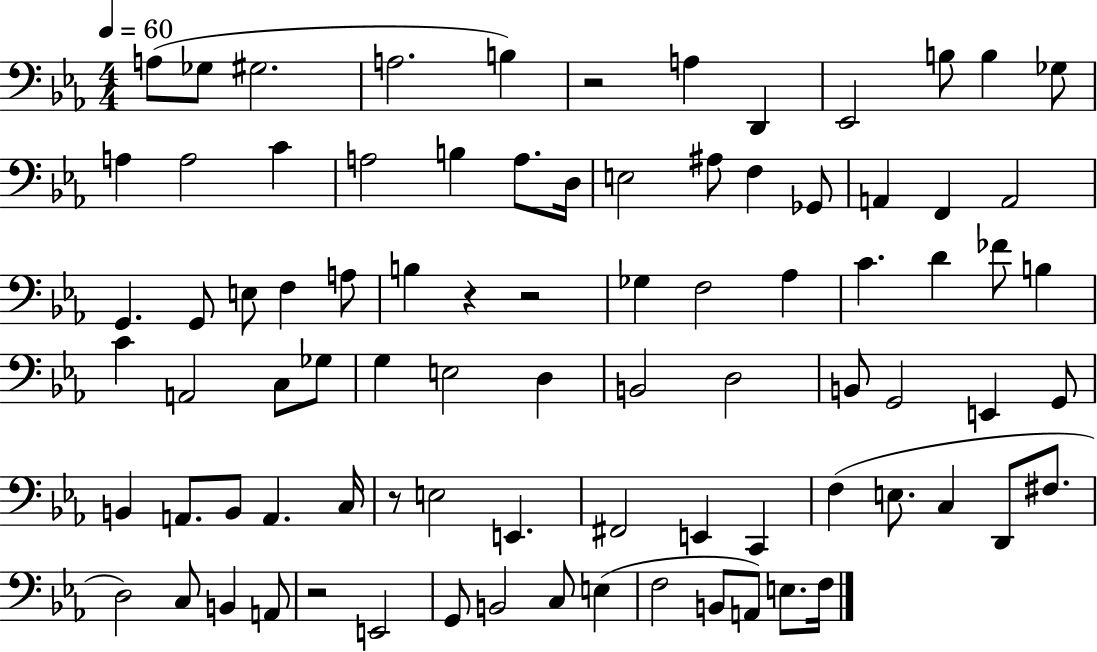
A3/e Gb3/e G#3/h. A3/h. B3/q R/h A3/q D2/q Eb2/h B3/e B3/q Gb3/e A3/q A3/h C4/q A3/h B3/q A3/e. D3/s E3/h A#3/e F3/q Gb2/e A2/q F2/q A2/h G2/q. G2/e E3/e F3/q A3/e B3/q R/q R/h Gb3/q F3/h Ab3/q C4/q. D4/q Fb4/e B3/q C4/q A2/h C3/e Gb3/e G3/q E3/h D3/q B2/h D3/h B2/e G2/h E2/q G2/e B2/q A2/e. B2/e A2/q. C3/s R/e E3/h E2/q. F#2/h E2/q C2/q F3/q E3/e. C3/q D2/e F#3/e. D3/h C3/e B2/q A2/e R/h E2/h G2/e B2/h C3/e E3/q F3/h B2/e A2/e E3/e. F3/s